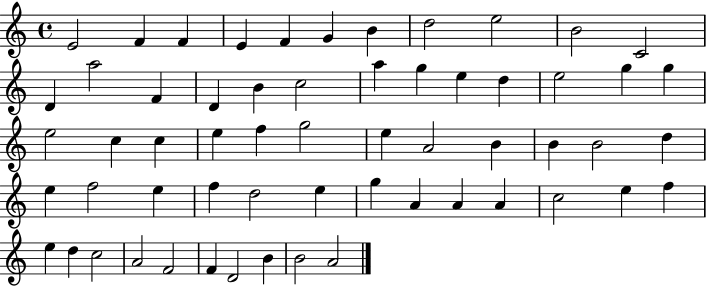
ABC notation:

X:1
T:
M:C
L:1/8
K:C
E4 F2 F2 | E2 F2 G2 B2 | d4 e4 | B4 C4 |
D2 a4 F2 | D2 B2 c4 | a2 g2 e2 d2 | e4 g2 g2 |
e4 c2 c2 | e2 f2 g4 | e2 A4 B2 | B2 B4 d2 |
e2 f4 e2 | f2 d4 e2 | g2 A2 A2 A2 | c4 e2 f2 |
e2 d2 c4 | A4 F4 | F2 D4 B2 | B4 A4 |]